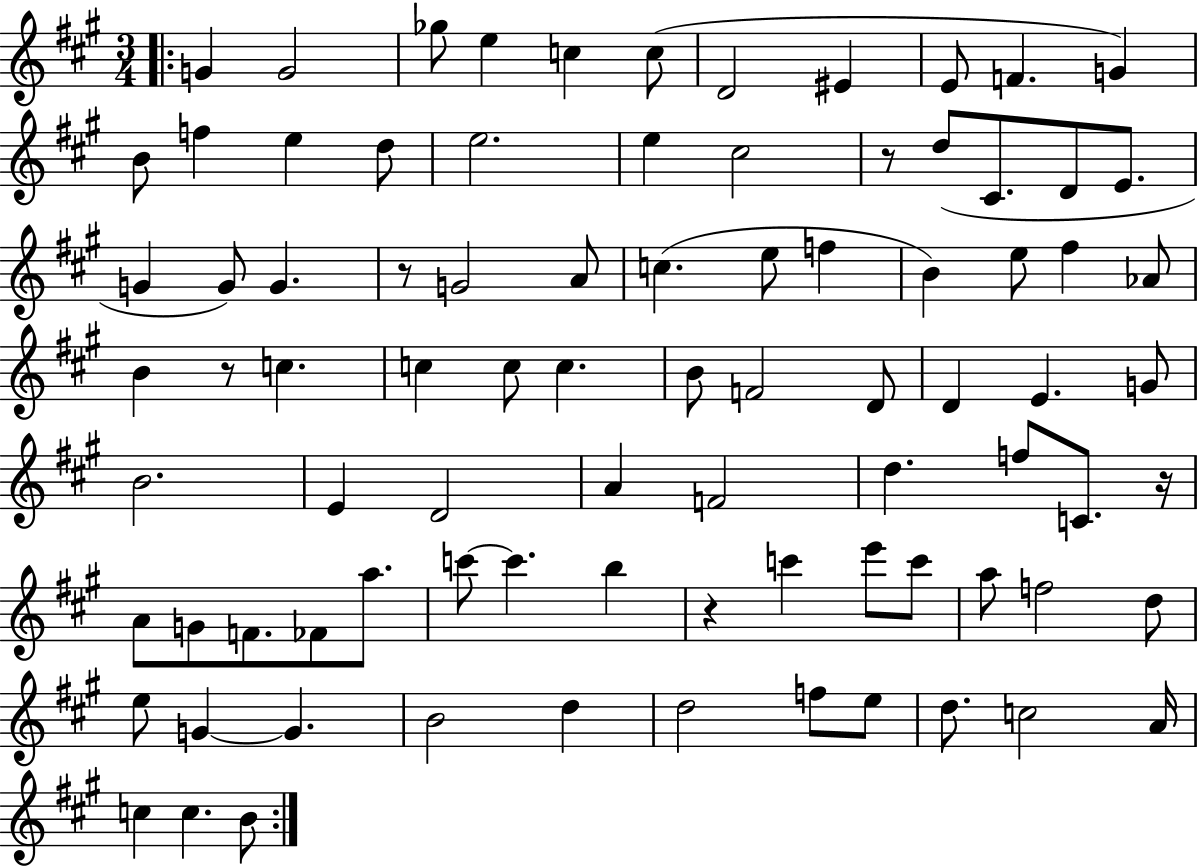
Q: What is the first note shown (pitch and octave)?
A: G4